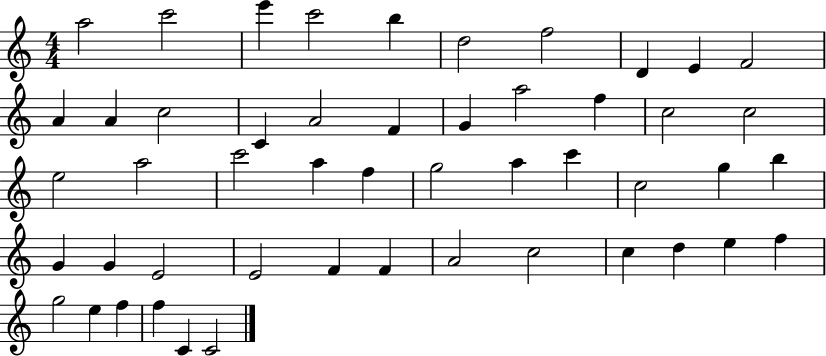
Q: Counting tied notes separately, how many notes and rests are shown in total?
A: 50